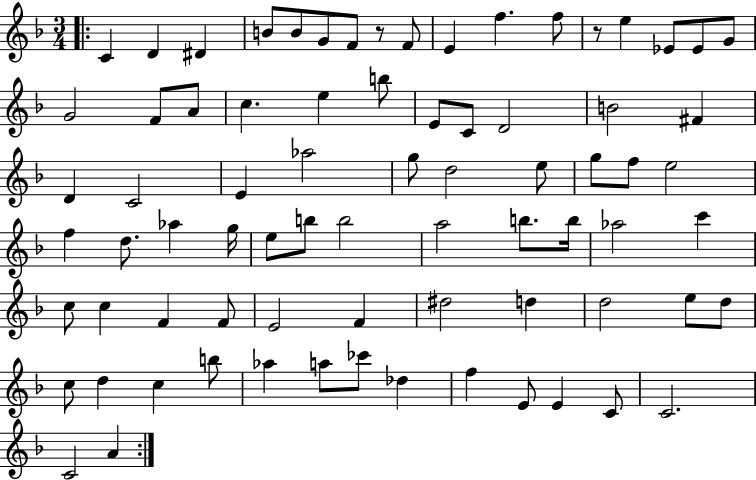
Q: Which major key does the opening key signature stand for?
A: F major